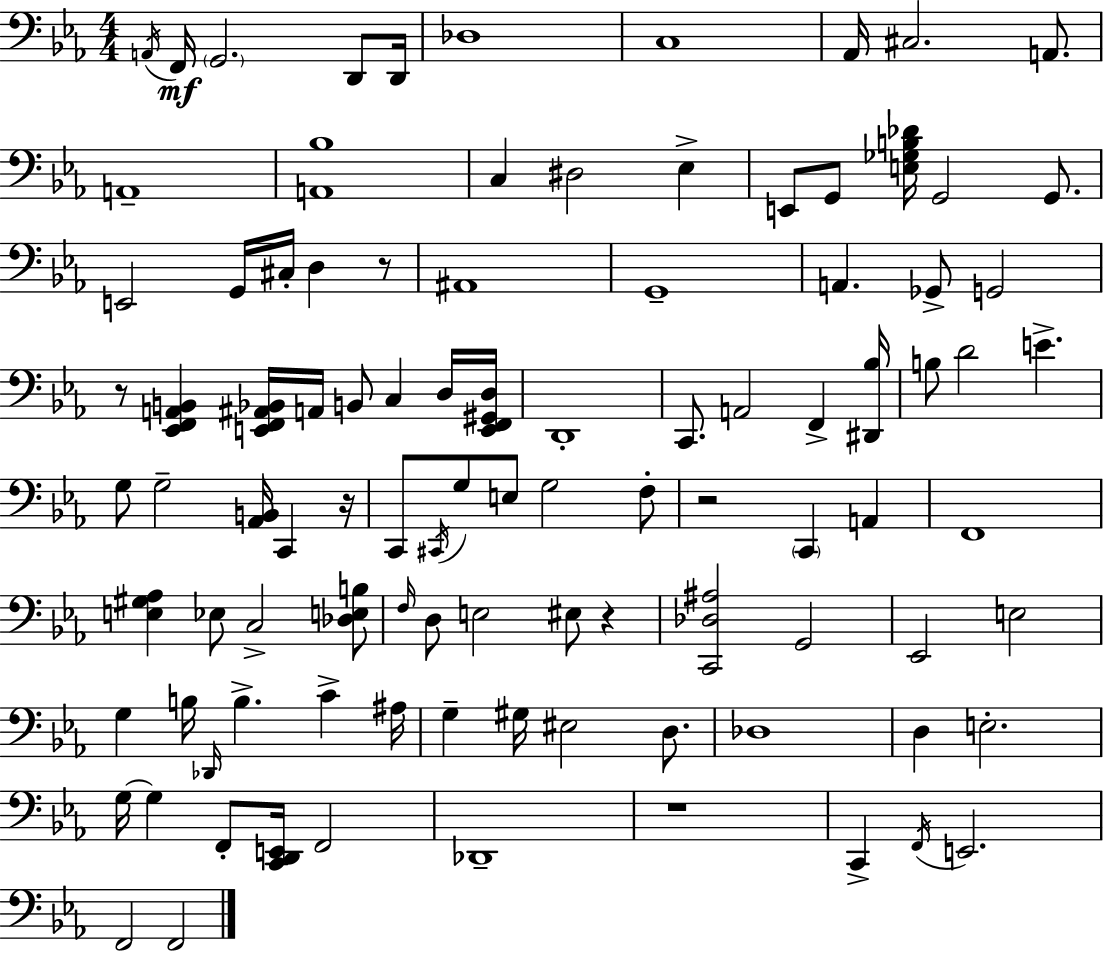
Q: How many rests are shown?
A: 6